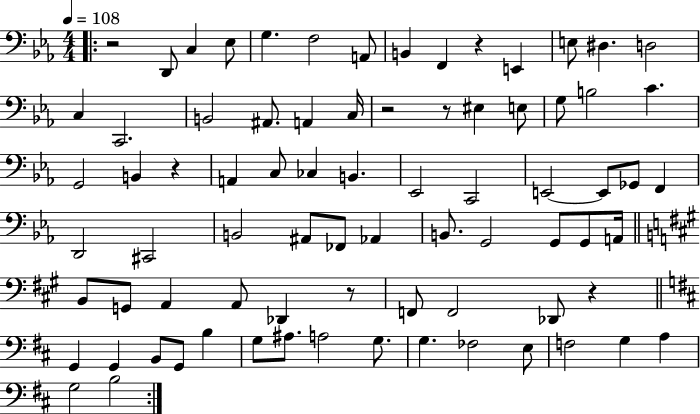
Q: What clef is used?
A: bass